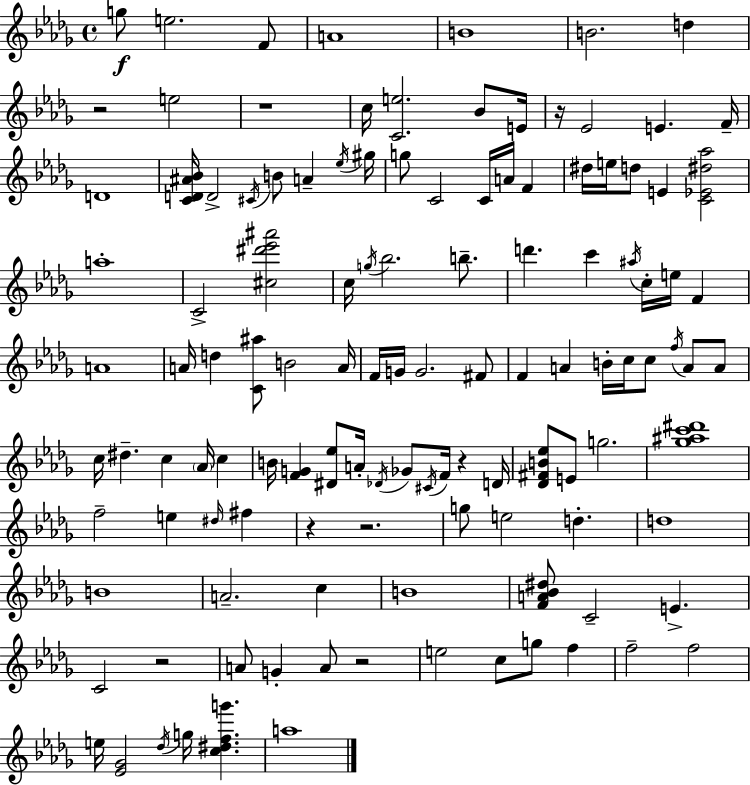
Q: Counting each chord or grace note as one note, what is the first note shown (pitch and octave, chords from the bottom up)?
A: G5